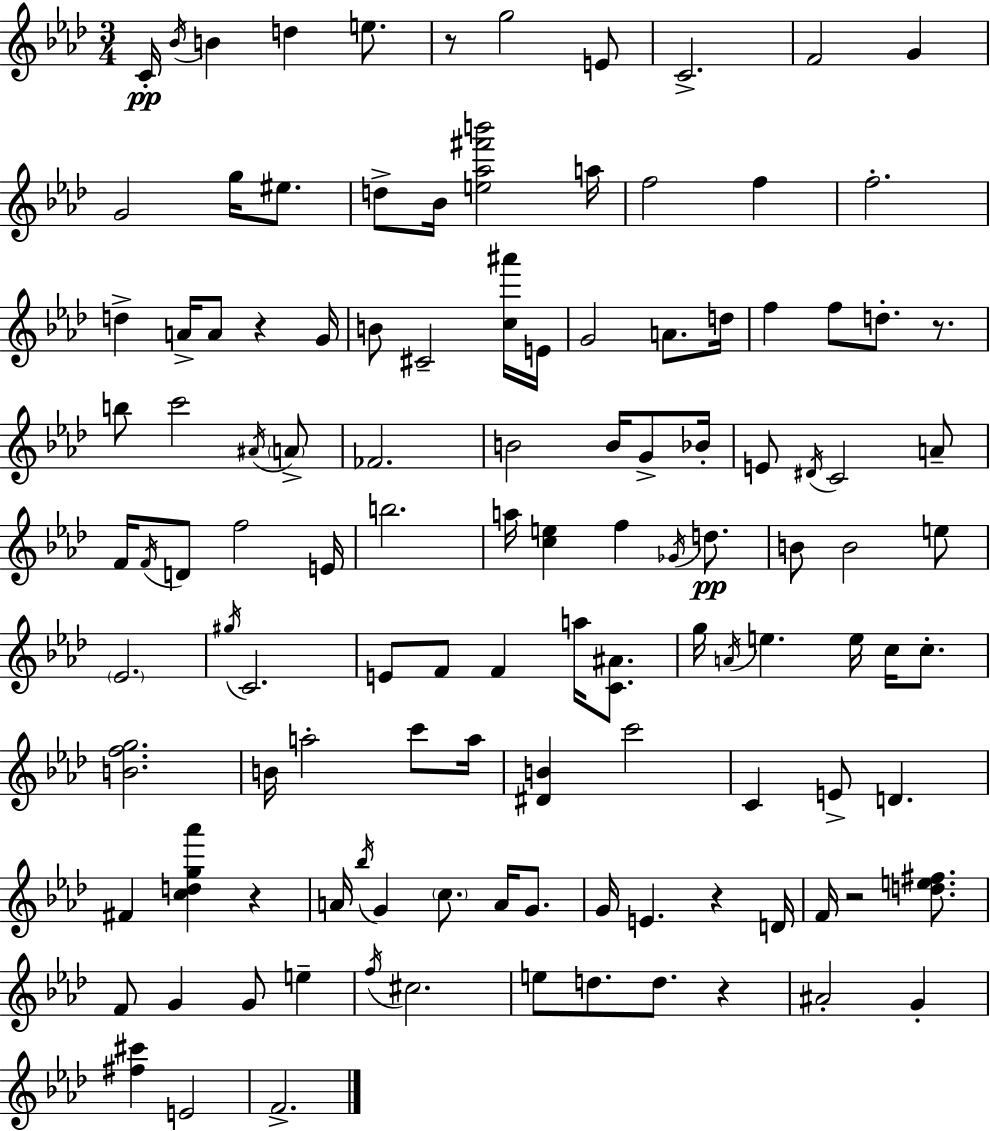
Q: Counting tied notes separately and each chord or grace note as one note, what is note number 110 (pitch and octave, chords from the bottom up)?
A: [F#5,C#6]